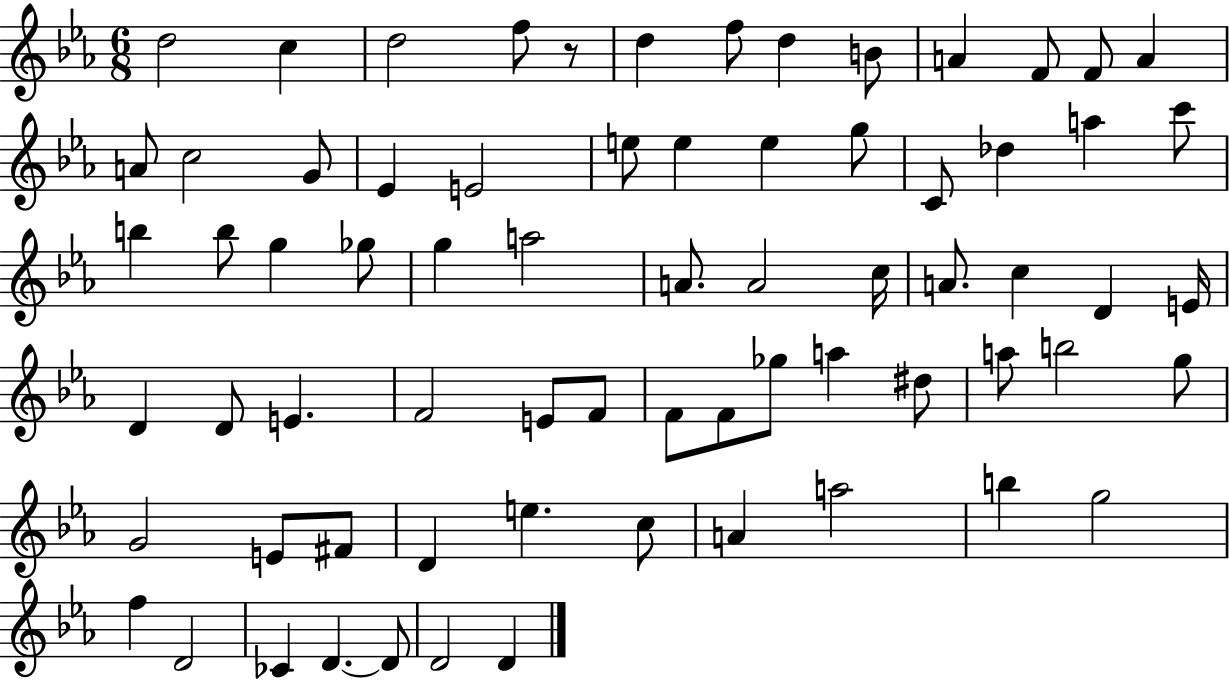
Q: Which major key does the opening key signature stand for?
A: Eb major